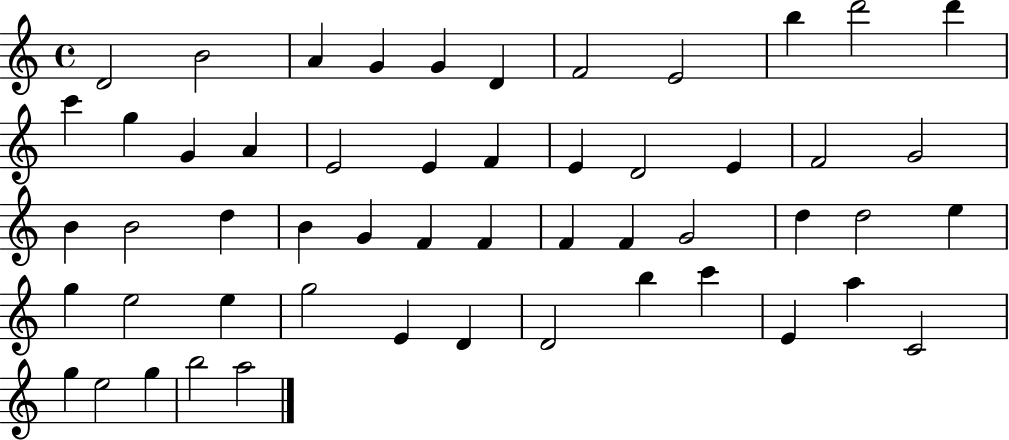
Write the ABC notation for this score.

X:1
T:
M:C
L:1/8
K:C
D4 B4 | A2 G2 G2 D2 | F4 E4 | b2 d'4 d'2 |
c'2 g2 G2 A2 | E4 E2 F2 | E2 D4 E2 | F4 G4 |
B2 B4 d2 | B2 G2 F2 F2 | F2 F2 G4 | d2 d4 e2 |
g2 e4 e2 | g4 E2 D2 | D4 b2 c'2 | E2 a2 C4 |
g2 e4 g2 | b4 a4 |]